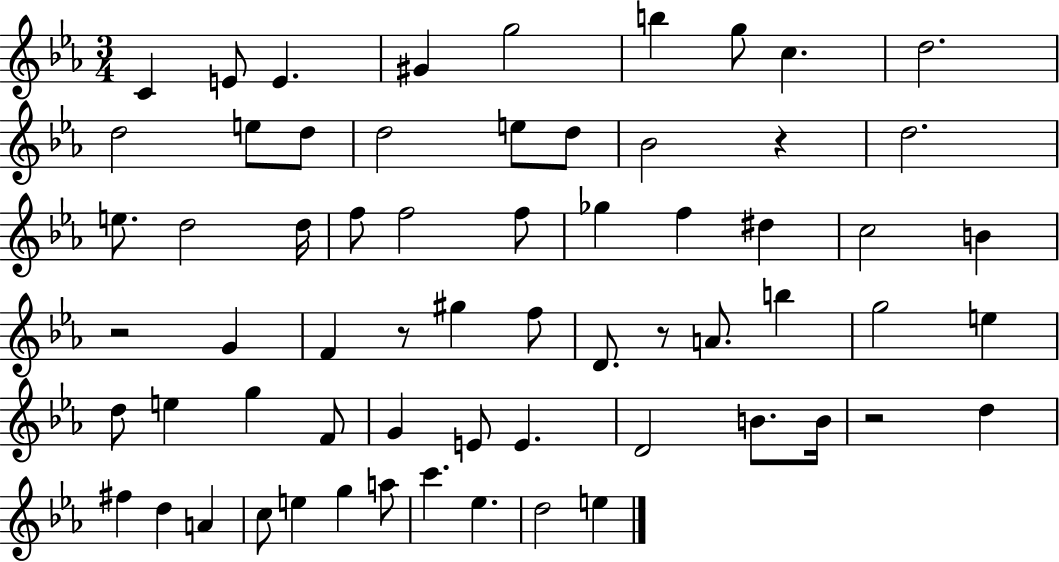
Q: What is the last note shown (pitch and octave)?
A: E5